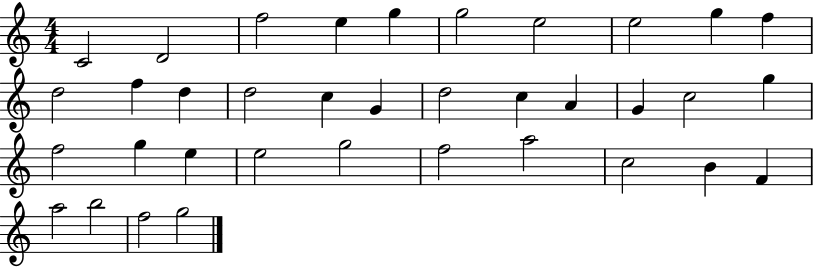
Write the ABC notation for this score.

X:1
T:
M:4/4
L:1/8
K:C
C4 D4 | f4 e2 g2 | g4 e4 | e4 g2 f2 |
d4 f2 d2 | d4 c2 G2 | d4 c2 A2 | G2 c4 g2 |
f4 g2 e2 | e4 g4 | f4 a4 | c4 B2 F2 |
a4 b4 | f4 g4 |]